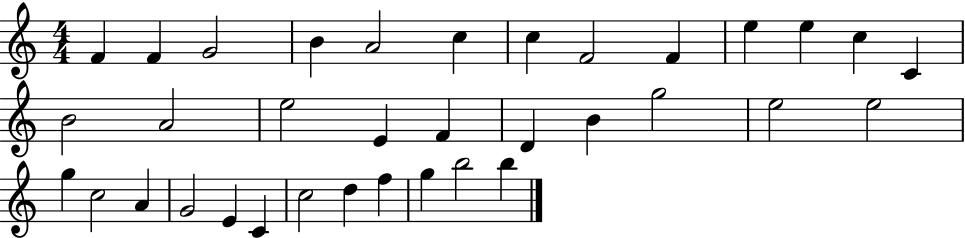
{
  \clef treble
  \numericTimeSignature
  \time 4/4
  \key c \major
  f'4 f'4 g'2 | b'4 a'2 c''4 | c''4 f'2 f'4 | e''4 e''4 c''4 c'4 | \break b'2 a'2 | e''2 e'4 f'4 | d'4 b'4 g''2 | e''2 e''2 | \break g''4 c''2 a'4 | g'2 e'4 c'4 | c''2 d''4 f''4 | g''4 b''2 b''4 | \break \bar "|."
}